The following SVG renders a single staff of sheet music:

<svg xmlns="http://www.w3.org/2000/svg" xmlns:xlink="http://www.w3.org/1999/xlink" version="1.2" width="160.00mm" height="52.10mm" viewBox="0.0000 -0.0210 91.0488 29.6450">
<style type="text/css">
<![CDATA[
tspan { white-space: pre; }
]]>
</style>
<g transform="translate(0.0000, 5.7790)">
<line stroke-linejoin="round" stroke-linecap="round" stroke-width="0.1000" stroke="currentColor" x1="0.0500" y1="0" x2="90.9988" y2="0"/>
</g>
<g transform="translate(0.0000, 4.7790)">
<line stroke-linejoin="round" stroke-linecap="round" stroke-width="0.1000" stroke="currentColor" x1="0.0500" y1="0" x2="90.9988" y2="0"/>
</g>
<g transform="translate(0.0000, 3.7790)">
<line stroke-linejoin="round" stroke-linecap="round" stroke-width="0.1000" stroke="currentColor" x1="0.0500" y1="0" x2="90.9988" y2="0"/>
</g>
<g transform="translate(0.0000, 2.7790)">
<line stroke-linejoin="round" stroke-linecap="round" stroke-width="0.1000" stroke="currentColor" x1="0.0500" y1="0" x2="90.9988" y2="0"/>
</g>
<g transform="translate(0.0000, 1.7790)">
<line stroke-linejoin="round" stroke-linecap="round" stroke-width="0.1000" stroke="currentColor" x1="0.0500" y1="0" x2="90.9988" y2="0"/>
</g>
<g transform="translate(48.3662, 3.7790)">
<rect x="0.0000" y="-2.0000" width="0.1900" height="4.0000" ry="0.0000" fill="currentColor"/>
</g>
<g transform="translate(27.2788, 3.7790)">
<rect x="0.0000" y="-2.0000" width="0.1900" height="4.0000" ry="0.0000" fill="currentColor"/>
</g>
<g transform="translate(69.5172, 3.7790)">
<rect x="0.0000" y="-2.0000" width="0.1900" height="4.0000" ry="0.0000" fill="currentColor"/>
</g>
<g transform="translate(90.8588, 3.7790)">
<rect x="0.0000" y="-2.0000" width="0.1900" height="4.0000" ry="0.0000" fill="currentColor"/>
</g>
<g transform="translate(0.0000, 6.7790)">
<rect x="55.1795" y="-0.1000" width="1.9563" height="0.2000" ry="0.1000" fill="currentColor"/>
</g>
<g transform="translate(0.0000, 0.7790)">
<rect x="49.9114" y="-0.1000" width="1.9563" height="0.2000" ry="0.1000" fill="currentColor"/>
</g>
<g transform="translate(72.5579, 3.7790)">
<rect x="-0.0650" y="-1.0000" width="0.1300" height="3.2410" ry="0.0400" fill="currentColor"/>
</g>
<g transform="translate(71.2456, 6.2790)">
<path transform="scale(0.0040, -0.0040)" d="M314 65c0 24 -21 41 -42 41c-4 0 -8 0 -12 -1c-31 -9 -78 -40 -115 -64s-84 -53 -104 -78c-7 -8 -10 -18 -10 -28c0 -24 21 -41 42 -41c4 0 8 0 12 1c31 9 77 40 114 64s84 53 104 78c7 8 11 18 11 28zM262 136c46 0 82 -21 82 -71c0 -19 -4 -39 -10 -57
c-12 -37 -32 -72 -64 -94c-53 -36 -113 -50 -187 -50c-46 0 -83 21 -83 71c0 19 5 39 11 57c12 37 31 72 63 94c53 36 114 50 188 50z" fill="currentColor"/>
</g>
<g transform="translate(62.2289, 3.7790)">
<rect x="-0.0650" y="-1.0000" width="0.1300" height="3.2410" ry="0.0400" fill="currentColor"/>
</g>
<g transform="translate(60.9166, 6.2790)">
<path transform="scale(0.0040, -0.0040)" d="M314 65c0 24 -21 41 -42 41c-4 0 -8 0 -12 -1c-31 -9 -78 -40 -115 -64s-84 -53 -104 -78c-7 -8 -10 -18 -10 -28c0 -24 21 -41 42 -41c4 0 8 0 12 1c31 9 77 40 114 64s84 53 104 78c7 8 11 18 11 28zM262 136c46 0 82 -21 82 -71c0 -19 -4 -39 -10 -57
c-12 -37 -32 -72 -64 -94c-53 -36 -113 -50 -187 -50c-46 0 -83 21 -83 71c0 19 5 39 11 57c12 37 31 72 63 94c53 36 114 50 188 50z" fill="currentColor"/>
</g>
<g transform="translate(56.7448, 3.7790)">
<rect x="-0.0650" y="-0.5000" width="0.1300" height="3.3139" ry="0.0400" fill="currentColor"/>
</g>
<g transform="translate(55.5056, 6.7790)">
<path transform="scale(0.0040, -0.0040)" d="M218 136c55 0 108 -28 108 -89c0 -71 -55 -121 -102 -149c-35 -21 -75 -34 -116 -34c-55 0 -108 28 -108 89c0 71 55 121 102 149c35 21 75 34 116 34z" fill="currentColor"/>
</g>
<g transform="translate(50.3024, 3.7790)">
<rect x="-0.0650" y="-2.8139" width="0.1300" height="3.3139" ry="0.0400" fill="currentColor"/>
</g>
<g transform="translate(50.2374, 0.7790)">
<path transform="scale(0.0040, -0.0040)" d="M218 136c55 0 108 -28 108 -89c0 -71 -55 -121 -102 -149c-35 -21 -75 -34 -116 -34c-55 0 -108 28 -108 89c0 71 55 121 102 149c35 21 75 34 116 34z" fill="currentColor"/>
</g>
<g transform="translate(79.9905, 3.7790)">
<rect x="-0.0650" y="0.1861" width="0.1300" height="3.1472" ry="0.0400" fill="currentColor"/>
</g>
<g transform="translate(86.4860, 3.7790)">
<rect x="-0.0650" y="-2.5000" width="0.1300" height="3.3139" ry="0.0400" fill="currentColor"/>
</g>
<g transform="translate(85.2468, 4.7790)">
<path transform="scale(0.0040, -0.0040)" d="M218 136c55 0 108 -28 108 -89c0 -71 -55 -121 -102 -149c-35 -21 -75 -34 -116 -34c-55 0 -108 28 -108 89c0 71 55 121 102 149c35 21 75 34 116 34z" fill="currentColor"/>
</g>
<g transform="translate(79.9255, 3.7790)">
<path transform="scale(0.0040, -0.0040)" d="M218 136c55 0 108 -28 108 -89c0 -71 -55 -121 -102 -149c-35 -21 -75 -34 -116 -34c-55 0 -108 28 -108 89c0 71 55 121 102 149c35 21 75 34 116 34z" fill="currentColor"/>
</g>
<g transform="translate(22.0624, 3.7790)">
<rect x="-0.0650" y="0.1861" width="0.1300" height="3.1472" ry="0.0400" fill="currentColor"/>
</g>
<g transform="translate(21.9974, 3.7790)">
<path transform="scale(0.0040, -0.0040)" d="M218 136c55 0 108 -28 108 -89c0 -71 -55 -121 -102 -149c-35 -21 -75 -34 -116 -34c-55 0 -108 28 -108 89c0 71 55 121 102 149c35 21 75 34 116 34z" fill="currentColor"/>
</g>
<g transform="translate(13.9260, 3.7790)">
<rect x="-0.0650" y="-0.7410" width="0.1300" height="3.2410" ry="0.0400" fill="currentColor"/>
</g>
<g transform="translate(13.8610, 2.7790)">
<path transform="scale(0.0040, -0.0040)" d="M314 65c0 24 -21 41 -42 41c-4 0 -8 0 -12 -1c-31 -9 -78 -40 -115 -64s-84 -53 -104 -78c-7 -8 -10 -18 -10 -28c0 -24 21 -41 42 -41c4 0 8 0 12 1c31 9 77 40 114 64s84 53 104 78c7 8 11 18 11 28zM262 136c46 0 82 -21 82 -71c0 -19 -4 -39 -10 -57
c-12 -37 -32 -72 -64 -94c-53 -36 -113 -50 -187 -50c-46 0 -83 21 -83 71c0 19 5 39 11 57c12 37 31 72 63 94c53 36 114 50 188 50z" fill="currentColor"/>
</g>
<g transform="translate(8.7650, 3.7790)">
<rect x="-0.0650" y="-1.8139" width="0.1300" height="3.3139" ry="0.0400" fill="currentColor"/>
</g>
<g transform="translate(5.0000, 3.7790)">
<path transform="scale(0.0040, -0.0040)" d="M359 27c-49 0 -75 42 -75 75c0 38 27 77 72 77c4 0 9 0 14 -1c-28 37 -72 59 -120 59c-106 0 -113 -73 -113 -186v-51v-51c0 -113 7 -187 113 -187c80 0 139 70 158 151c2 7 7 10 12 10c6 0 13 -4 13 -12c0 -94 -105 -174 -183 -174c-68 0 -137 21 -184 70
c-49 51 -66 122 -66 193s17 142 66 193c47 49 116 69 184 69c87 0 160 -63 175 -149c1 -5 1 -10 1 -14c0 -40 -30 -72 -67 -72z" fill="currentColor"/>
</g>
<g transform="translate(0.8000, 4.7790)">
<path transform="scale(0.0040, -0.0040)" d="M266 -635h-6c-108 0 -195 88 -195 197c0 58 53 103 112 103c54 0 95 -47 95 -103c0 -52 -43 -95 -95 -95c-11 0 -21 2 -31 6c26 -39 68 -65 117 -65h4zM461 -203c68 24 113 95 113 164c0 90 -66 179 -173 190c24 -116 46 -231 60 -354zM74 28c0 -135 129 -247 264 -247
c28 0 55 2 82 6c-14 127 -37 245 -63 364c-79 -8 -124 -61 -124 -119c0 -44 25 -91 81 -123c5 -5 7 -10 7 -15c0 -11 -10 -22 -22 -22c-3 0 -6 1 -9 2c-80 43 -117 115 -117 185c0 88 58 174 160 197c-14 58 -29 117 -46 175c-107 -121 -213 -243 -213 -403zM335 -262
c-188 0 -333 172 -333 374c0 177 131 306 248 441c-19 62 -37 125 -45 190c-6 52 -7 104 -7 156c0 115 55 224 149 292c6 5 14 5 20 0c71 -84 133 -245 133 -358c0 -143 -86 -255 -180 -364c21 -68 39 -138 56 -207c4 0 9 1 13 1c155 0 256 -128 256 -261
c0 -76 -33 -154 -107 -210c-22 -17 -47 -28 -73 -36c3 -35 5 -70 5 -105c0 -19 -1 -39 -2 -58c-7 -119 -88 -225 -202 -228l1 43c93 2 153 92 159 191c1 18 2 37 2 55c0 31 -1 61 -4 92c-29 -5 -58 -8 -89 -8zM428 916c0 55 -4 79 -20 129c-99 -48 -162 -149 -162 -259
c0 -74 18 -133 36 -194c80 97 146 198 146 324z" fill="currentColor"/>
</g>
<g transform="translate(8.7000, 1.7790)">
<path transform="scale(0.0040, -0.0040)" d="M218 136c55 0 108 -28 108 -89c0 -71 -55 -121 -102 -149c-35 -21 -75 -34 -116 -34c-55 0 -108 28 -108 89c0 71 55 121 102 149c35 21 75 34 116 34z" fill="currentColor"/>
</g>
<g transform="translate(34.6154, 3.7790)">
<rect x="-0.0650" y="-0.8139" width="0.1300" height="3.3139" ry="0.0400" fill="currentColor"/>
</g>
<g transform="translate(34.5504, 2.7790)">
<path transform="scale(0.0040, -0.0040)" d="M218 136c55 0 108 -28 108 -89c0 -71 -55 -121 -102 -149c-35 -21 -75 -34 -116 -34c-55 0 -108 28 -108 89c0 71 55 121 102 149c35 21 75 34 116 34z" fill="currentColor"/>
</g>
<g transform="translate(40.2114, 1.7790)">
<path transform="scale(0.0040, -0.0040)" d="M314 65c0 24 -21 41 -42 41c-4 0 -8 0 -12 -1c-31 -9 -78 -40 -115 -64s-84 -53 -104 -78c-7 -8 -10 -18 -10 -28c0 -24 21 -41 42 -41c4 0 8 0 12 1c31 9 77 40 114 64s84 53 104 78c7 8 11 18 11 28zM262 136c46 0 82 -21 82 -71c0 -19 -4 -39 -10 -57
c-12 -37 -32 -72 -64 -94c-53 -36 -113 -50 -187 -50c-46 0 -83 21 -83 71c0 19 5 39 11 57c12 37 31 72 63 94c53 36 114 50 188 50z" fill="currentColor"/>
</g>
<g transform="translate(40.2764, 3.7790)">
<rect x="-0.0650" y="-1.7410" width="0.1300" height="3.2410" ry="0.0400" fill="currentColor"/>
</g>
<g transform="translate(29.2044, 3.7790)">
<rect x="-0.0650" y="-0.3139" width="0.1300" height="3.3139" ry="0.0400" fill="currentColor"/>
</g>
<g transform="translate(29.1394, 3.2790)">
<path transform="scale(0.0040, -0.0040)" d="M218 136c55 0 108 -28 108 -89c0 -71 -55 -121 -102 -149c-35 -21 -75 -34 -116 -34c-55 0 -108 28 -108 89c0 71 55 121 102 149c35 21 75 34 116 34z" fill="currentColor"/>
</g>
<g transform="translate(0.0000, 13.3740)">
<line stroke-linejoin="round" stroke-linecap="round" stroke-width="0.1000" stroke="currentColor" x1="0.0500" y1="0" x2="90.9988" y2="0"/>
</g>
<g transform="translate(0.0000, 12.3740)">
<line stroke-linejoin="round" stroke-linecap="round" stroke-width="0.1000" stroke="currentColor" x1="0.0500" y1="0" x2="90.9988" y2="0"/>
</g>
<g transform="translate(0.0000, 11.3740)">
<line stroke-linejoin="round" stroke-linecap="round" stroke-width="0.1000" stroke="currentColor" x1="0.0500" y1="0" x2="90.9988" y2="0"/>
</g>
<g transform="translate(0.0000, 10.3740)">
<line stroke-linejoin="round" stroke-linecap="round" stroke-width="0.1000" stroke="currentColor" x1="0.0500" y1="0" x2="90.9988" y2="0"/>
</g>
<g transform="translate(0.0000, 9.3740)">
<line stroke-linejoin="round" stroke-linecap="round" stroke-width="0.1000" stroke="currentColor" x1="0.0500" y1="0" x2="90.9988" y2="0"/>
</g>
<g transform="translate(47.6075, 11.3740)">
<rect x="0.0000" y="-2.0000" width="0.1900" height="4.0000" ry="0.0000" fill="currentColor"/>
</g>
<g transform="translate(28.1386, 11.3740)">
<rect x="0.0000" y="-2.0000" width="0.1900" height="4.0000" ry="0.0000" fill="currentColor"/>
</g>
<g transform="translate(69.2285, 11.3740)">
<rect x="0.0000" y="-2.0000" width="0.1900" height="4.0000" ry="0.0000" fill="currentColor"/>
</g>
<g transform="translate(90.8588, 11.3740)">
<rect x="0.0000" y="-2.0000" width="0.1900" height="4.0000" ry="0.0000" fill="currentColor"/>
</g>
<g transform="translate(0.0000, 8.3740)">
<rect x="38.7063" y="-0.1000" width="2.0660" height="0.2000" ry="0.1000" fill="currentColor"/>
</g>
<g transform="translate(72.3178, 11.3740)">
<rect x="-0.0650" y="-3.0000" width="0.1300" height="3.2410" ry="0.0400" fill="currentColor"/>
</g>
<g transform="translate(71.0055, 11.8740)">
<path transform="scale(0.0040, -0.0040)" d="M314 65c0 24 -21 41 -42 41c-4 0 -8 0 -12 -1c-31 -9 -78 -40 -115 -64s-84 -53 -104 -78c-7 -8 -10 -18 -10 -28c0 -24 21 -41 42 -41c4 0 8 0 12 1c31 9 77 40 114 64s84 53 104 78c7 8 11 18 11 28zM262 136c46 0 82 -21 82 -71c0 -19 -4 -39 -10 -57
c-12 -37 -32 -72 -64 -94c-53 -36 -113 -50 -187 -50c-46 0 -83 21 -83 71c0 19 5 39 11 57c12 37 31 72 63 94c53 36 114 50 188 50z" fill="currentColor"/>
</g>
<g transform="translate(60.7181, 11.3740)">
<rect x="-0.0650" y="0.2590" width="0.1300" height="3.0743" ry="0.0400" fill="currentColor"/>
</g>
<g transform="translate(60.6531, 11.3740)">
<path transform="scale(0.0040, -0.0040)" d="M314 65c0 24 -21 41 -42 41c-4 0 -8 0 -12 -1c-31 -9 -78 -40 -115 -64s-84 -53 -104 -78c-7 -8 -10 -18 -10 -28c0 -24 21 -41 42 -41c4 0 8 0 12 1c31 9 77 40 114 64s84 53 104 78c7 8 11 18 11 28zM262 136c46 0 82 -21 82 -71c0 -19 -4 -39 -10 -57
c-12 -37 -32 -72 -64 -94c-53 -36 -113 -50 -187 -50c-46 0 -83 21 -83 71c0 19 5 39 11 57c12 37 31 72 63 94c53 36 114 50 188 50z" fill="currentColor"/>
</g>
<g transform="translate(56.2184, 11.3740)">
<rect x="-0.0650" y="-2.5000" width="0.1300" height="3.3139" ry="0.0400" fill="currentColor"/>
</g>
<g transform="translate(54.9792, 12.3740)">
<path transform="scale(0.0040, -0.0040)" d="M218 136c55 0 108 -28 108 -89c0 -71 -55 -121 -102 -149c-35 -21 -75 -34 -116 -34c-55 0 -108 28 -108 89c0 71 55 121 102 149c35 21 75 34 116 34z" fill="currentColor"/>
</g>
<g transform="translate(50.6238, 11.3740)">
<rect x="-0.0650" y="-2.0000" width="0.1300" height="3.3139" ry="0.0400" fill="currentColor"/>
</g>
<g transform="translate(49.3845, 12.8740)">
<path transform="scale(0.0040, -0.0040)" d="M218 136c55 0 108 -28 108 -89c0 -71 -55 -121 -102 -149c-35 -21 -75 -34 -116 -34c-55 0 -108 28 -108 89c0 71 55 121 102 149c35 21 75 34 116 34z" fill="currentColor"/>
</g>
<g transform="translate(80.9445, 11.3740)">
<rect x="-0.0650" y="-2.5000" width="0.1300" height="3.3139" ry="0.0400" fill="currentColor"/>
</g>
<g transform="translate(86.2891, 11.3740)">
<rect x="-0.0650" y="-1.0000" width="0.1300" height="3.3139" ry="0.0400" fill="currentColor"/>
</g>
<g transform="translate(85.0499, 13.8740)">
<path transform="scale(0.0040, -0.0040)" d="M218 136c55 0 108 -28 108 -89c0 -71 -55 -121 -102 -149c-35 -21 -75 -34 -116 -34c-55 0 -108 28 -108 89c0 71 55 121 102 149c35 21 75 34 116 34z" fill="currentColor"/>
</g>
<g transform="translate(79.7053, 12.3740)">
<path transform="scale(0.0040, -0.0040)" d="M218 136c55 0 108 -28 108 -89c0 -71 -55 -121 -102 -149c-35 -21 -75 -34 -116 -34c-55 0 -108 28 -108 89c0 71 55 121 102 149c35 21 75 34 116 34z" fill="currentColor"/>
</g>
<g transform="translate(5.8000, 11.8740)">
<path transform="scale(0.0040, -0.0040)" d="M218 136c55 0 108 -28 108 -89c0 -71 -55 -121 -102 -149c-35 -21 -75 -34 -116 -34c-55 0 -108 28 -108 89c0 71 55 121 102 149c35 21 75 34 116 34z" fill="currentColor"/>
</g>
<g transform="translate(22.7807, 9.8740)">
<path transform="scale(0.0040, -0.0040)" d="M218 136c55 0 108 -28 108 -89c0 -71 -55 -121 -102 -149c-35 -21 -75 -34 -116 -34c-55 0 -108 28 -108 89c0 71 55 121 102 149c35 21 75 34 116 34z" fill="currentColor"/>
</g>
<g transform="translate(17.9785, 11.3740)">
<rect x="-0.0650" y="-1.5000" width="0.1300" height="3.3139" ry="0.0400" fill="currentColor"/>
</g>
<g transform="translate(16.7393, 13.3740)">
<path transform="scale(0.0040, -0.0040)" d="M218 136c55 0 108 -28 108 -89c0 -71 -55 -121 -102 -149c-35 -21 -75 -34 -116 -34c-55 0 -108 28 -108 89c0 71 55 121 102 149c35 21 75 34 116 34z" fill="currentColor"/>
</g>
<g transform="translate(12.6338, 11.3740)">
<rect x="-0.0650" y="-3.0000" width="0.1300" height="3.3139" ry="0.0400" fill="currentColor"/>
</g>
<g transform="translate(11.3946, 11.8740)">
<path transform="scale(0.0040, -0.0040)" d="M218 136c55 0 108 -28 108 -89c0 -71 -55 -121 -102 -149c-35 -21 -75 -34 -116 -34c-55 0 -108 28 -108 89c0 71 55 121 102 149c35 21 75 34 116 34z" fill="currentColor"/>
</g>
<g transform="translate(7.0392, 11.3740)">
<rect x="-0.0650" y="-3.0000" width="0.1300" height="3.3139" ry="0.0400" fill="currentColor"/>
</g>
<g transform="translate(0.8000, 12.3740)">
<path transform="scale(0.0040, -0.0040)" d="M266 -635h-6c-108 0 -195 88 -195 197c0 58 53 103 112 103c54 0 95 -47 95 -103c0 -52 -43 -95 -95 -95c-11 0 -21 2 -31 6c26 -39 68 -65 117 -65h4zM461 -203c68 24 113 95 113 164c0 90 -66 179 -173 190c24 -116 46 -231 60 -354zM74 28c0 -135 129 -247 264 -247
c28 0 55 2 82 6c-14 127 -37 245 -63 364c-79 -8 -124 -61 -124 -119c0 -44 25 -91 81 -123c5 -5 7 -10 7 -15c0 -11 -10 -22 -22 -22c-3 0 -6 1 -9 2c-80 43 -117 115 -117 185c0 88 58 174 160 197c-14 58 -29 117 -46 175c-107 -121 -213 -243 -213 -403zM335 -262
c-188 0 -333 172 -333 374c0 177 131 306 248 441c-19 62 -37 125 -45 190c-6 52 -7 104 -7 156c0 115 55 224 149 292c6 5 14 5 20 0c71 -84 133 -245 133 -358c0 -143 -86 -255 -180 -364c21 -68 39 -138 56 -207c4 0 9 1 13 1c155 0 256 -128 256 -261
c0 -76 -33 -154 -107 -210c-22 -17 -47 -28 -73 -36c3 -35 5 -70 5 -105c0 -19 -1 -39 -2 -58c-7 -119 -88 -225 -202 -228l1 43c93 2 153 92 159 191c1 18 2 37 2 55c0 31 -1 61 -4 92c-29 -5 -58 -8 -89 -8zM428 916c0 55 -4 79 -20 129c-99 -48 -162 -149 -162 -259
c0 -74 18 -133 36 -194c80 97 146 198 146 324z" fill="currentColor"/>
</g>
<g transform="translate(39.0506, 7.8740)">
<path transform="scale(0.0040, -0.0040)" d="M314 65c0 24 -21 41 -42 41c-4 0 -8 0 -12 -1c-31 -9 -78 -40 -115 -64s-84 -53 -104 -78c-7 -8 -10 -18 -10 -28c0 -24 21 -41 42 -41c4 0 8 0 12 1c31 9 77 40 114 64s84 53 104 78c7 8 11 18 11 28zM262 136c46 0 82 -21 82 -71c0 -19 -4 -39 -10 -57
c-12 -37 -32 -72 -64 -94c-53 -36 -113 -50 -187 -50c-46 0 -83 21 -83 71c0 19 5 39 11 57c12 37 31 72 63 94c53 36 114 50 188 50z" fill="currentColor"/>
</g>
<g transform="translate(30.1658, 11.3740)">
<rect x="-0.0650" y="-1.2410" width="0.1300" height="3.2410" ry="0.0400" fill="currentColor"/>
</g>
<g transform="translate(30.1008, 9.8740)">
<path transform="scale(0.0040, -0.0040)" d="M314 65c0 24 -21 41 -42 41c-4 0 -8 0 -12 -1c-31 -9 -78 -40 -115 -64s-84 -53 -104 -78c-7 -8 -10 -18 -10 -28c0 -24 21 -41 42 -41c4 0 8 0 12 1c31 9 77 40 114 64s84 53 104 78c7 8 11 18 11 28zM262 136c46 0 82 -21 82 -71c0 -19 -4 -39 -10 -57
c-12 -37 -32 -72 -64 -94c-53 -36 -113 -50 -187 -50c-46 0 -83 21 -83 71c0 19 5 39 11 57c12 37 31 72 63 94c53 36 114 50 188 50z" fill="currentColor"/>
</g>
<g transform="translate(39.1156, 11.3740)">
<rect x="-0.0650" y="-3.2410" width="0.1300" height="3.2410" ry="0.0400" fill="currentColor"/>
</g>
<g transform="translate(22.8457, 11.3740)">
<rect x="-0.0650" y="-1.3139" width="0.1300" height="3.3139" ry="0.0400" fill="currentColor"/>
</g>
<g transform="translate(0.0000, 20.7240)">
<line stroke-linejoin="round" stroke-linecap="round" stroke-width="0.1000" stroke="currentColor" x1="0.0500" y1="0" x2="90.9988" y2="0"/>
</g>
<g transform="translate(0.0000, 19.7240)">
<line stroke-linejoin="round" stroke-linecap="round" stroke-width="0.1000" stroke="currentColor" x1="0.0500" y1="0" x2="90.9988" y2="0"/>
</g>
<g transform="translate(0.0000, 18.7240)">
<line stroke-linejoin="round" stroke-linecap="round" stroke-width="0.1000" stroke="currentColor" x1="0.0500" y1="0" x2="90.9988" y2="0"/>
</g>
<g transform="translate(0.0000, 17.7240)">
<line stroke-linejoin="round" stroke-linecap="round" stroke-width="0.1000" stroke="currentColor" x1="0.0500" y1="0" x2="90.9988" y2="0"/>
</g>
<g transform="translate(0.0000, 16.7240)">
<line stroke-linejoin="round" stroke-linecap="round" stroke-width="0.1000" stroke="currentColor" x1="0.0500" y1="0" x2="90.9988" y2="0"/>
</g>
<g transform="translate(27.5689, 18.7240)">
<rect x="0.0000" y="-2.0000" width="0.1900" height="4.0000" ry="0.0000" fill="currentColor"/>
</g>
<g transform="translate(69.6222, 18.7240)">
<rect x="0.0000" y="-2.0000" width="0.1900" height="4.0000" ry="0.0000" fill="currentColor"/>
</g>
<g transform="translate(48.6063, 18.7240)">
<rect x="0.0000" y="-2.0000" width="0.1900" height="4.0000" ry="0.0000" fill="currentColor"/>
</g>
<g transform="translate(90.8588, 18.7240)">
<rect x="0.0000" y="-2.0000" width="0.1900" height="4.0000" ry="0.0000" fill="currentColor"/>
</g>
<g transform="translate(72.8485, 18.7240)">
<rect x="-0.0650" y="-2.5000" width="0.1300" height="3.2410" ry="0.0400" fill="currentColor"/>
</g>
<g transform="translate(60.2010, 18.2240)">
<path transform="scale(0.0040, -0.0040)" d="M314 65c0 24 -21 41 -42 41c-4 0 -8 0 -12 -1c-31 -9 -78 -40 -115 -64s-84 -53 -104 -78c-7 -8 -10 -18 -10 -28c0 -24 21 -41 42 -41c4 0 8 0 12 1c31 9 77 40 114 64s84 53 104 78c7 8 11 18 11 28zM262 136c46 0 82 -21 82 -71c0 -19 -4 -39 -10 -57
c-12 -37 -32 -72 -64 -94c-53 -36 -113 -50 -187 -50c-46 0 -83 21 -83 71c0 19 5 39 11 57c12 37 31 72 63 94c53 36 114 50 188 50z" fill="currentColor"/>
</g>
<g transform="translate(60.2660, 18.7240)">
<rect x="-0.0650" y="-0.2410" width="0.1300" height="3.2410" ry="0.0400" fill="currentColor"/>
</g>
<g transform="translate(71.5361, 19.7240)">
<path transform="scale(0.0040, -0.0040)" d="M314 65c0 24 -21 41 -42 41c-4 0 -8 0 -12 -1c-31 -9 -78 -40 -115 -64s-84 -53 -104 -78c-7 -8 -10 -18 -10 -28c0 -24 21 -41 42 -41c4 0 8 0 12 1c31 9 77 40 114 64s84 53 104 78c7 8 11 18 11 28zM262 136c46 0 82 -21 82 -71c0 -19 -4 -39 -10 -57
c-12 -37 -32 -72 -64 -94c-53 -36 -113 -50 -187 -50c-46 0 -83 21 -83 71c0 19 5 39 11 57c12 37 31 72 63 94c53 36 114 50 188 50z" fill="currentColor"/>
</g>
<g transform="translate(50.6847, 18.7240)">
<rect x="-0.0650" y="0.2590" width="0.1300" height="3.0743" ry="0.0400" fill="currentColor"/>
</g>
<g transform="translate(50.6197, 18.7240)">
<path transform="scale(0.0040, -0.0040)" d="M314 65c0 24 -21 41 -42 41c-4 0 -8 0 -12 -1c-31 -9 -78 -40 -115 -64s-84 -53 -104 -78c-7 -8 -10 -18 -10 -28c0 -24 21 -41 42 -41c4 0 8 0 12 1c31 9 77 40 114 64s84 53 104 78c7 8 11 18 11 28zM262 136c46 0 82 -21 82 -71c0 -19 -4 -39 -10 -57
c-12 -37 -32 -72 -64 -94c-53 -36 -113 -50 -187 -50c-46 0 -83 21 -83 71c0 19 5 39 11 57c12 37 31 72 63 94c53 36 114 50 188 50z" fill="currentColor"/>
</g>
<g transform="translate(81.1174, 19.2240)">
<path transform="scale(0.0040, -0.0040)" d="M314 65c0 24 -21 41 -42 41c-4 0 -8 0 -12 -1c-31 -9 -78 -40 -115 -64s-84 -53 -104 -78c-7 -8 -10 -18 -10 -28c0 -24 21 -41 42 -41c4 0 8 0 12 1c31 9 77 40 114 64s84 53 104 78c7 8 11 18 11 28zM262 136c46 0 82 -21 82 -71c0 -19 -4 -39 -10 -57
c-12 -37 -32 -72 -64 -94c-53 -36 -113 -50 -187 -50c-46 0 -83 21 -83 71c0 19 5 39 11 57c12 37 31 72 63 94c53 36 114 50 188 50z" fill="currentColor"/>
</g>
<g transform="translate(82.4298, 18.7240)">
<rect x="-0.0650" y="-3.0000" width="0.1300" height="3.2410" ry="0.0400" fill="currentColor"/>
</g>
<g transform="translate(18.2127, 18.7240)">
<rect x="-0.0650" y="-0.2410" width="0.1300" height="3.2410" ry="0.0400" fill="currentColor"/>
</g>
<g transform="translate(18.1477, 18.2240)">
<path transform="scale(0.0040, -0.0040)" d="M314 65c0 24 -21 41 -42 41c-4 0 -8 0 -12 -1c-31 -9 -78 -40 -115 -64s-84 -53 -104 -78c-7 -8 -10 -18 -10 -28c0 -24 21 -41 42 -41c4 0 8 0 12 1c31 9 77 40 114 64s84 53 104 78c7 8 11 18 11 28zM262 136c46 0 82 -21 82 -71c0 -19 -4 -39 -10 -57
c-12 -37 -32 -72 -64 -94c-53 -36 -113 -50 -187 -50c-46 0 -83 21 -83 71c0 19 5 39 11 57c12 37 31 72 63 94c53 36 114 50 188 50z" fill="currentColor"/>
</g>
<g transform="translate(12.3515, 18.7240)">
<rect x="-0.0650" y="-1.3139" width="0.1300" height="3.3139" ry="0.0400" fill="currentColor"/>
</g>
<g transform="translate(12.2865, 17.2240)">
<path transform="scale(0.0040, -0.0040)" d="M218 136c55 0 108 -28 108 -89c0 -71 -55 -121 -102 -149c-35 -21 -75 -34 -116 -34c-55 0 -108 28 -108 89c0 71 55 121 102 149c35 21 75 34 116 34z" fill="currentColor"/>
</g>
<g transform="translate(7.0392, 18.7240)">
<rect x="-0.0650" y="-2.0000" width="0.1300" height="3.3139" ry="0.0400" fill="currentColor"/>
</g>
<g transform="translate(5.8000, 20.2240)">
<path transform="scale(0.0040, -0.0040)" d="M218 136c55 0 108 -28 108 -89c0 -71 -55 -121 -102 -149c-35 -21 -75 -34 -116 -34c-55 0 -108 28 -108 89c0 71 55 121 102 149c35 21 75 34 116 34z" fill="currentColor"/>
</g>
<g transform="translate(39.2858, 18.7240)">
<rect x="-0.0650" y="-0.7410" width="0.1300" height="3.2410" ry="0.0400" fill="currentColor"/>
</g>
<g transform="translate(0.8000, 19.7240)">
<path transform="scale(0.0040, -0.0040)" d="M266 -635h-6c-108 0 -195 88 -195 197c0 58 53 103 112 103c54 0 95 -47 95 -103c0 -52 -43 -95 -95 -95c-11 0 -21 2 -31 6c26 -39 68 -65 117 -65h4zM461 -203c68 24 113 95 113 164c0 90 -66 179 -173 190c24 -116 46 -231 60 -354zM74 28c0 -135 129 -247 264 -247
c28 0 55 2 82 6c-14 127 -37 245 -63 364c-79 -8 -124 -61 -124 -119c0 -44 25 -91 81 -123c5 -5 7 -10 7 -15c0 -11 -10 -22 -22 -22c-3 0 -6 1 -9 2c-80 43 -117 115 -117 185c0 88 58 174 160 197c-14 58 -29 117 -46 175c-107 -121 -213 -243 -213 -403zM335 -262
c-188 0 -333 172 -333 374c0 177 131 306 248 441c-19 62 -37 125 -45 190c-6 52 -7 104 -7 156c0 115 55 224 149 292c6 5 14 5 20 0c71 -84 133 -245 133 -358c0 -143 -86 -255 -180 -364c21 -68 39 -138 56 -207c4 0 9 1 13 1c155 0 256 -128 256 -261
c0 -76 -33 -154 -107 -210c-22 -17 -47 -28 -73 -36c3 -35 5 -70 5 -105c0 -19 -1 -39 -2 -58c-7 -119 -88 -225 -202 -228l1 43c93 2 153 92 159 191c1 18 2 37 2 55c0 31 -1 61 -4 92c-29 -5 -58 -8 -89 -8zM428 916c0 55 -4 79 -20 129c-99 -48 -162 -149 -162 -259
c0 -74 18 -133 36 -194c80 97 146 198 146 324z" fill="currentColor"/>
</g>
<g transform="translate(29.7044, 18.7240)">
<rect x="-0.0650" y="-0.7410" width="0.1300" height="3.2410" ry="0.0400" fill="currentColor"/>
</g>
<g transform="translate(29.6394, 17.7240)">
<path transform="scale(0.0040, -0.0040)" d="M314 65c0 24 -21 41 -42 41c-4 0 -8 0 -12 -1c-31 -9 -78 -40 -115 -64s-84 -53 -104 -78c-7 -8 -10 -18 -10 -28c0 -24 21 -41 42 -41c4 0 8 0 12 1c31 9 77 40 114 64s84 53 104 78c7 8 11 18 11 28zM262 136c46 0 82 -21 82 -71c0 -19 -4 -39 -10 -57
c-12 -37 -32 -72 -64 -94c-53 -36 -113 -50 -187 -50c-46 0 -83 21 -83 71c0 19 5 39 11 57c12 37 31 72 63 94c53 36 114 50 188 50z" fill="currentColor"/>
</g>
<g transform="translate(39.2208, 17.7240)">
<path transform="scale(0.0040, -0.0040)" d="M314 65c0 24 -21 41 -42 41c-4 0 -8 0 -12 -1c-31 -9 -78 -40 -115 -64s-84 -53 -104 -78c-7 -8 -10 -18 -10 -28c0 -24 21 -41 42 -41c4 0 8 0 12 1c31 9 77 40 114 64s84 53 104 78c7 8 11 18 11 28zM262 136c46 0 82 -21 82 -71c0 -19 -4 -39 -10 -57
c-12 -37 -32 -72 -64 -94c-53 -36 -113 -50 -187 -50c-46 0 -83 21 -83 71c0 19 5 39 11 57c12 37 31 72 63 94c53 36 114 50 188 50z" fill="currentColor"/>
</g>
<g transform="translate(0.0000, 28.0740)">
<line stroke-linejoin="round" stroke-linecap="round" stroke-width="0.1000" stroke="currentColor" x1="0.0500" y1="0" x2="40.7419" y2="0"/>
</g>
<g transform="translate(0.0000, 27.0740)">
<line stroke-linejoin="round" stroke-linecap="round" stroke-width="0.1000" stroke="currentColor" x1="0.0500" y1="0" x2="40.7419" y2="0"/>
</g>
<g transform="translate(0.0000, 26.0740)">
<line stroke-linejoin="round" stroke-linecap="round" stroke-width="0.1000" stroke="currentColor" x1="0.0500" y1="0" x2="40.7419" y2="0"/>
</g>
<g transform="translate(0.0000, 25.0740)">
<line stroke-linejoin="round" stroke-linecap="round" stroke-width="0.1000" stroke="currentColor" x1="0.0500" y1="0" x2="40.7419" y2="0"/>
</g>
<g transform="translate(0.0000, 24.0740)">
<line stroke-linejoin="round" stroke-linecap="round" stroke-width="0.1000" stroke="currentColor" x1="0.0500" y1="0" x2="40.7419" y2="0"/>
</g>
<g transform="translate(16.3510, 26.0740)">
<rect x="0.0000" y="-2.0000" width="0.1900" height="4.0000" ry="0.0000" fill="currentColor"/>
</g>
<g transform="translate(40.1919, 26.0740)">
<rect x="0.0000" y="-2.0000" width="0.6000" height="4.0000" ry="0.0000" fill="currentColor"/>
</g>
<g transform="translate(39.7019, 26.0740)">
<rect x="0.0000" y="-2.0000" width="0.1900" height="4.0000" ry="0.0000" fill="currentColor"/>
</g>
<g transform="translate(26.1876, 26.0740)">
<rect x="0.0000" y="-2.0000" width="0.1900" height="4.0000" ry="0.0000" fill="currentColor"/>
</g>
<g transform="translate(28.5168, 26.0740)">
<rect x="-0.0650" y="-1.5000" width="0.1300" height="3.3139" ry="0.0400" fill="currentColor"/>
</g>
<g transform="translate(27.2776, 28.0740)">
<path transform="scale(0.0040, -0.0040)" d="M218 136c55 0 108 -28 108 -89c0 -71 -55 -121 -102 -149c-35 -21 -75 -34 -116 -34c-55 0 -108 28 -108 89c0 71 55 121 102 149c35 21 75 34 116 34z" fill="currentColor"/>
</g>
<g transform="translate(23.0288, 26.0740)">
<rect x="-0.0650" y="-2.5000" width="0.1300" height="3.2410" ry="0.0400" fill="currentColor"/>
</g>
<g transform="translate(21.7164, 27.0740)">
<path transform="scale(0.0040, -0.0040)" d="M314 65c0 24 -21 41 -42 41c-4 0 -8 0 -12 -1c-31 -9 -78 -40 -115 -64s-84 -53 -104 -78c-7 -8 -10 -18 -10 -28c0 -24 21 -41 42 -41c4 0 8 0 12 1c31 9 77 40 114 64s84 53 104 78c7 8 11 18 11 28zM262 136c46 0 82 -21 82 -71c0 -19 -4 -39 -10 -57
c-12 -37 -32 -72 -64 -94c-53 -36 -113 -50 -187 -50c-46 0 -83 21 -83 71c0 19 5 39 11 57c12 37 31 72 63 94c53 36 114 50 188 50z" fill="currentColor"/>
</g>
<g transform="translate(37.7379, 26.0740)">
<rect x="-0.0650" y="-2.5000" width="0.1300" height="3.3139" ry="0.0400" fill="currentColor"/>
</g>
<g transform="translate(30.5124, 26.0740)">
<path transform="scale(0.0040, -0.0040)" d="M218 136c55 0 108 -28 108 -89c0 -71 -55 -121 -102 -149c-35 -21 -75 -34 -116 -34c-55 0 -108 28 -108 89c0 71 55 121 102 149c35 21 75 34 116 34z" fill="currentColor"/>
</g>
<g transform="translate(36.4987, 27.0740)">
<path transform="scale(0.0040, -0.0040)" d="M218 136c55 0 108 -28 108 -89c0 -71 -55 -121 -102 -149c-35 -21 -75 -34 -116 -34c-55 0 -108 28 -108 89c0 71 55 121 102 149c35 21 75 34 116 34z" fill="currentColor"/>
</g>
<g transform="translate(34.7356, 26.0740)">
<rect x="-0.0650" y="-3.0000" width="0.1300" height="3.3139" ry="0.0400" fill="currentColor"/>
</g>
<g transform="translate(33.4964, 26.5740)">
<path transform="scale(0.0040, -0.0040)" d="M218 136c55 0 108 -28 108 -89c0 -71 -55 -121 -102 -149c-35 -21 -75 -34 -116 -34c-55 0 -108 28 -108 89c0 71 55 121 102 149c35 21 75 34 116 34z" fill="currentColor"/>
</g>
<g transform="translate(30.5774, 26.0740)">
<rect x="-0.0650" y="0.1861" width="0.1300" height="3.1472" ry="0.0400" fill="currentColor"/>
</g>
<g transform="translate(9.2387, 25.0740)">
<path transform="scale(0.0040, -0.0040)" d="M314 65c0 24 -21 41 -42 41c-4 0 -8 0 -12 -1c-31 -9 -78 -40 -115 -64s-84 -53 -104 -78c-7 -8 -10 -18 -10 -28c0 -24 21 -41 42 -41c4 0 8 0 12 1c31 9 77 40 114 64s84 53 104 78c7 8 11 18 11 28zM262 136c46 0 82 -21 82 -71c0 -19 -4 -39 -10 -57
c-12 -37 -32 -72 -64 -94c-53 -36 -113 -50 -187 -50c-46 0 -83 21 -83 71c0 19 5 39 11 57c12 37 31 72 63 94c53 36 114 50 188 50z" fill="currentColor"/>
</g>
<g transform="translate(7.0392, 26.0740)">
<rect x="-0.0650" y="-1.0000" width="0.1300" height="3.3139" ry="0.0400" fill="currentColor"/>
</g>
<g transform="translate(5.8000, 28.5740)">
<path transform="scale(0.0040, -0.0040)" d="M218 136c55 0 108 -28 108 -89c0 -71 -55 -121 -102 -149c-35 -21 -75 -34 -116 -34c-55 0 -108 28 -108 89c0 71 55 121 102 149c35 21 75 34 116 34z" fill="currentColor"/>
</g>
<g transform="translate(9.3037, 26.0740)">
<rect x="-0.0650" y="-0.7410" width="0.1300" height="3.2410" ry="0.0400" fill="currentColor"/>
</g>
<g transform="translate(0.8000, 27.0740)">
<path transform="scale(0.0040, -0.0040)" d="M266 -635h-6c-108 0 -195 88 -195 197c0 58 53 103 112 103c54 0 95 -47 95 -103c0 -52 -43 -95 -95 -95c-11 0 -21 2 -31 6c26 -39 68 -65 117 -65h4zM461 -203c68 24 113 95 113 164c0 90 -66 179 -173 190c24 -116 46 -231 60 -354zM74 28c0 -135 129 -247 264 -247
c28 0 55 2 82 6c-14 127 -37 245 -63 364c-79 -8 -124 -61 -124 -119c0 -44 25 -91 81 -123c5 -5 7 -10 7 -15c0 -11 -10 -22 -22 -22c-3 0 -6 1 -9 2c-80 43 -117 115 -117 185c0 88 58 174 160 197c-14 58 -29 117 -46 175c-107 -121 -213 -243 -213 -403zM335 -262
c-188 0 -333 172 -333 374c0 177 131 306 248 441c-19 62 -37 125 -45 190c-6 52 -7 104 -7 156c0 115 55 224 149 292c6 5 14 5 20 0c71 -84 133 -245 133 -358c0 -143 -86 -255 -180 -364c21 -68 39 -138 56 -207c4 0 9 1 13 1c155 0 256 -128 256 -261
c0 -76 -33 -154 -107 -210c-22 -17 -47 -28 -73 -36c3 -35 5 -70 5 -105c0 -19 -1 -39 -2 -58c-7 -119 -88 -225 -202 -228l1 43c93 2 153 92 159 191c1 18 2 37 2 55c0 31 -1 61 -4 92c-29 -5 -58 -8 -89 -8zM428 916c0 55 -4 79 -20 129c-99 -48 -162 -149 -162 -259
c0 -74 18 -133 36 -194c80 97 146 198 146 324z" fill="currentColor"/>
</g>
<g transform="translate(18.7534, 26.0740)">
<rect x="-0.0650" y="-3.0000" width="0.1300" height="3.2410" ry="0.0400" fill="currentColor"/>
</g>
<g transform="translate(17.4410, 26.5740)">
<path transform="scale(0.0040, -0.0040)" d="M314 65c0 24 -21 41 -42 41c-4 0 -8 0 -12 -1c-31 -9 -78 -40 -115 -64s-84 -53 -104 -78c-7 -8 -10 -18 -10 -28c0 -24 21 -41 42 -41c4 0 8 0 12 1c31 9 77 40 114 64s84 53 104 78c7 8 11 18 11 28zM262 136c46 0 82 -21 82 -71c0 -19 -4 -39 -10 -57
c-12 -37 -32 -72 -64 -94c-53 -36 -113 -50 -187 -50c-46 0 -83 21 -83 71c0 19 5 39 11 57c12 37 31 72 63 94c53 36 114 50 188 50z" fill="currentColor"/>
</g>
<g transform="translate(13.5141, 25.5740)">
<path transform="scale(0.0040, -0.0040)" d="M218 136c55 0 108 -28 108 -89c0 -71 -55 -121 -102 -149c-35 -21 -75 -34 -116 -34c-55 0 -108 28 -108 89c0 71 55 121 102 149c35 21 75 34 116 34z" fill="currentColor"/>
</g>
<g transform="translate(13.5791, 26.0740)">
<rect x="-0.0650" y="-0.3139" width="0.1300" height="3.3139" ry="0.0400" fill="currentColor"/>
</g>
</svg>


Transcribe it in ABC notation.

X:1
T:
M:C
L:1/8
K:C
f2 d4 B2 | c2 d2 f4 | a2 C2 D4 | D4 B2 G2 |
A2 A2 E2 e2 | e4 b4 | F2 G2 B4 | A4 G2 D2 |
F2 e2 c4 | d4 d4 | B4 c4 | G4 A4 |
D2 d4 c2 | A4 G4 | E2 B2 A2 G2 |]